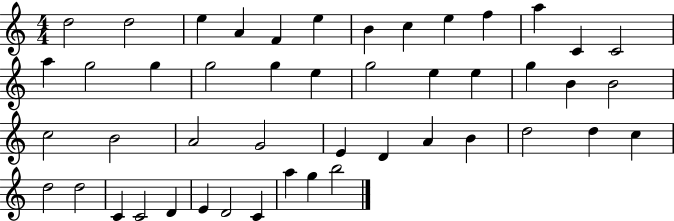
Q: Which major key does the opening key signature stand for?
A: C major